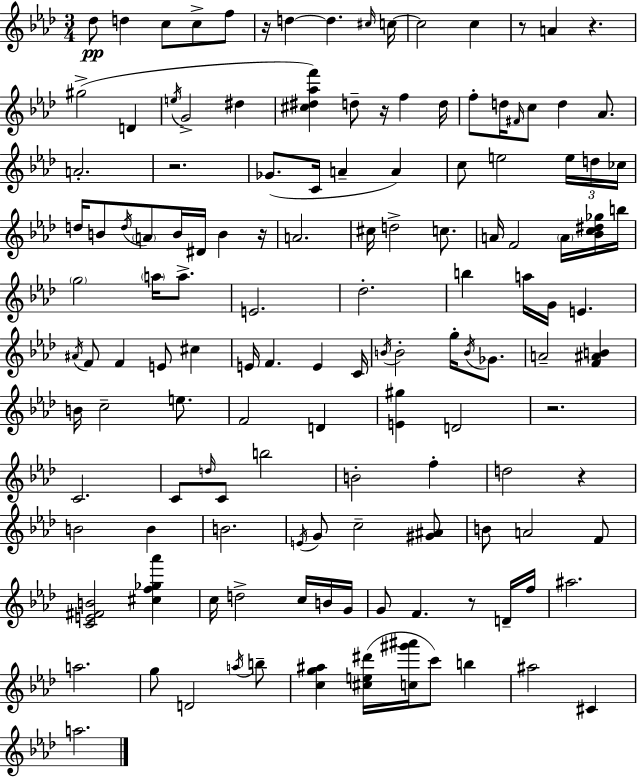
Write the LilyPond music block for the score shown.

{
  \clef treble
  \numericTimeSignature
  \time 3/4
  \key f \minor
  des''8\pp d''4 c''8 c''8-> f''8 | r16 d''4~ d''4. \grace { cis''16 } c''16~ | c''2 c''4 | r8 a'4 r4. | \break gis''2->( d'4 | \acciaccatura { e''16 } g'2-> dis''4 | <cis'' dis'' aes'' f'''>4) d''8-- r16 f''4 d''16 | f''8-. d''16 \grace { fis'16 } c''8 d''4 aes'8. | \break a'2.-. | r2. | ges'8.( c'16 a'4-- a'4) | c''8 e''2 \tuplet 3/2 { e''16 d''16 ces''16 } | \break d''16 b'8 \acciaccatura { d''16 } \parenthesize a'8 b'16 dis'16 b'4 r16 | a'2. | cis''16 d''2-> c''8. | a'16 f'2 \parenthesize a'16 <bes' c'' dis'' ges''>16 b''16 | \break \parenthesize g''2 \parenthesize a''16 a''8.-> | e'2. | des''2.-. | b''4 a''16 g'16 e'4. | \break \acciaccatura { ais'16 } f'8 f'4 e'8 cis''4 | e'16 f'4. e'4 c'16 | \acciaccatura { b'16 } b'2-. g''16-. \acciaccatura { b'16 } ges'8. | a'2-- <f' ais' b'>4 | \break b'16 c''2-- e''8. | f'2 d'4 | <e' gis''>4 d'2 | r2. | \break c'2. | c'8 \grace { d''16 } c'8 b''2 | b'2-. f''4-. | d''2 r4 | \break b'2 b'4 | b'2. | \acciaccatura { e'16 } g'8 c''2-- <gis' ais'>8 | b'8 a'2 f'8 | \break <c' e' fis' b'>2 <cis'' f'' ges'' aes'''>4 | c''16 d''2-> c''16 b'16 g'16 | g'8 f'4. r8 d'16-- f''16 | ais''2. | \break a''2. | g''8 d'2 \acciaccatura { a''16 } b''8-- | <c'' g'' ais''>4 <cis'' e'' dis'''>16( <c'' gis''' ais'''>16 c'''8) b''4 | ais''2 cis'4 | \break a''2. | \bar "|."
}